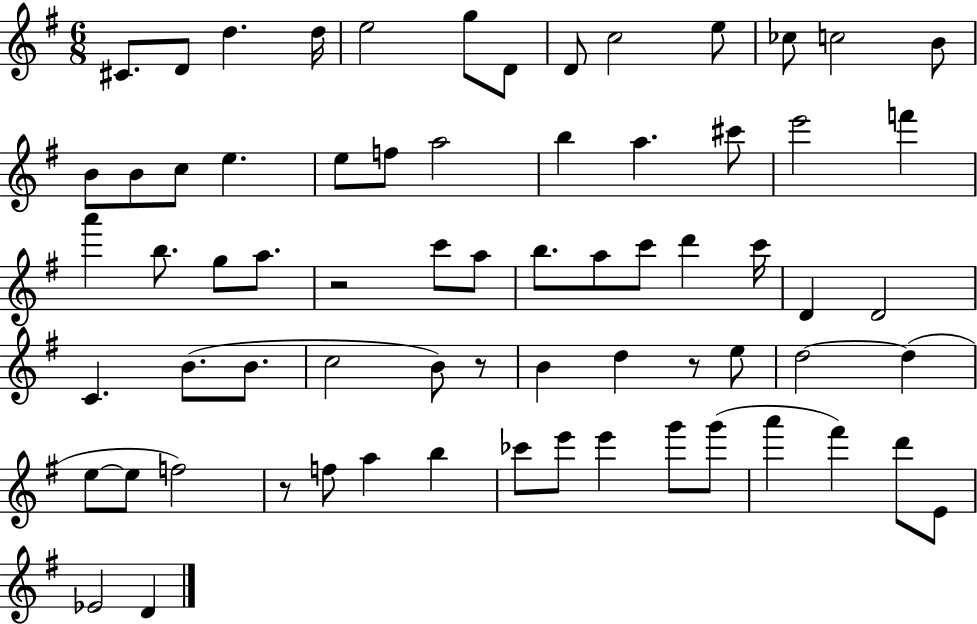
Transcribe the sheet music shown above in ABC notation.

X:1
T:
M:6/8
L:1/8
K:G
^C3/2 D d3 d/2 | e4 g D | D c4 e | _c =c4 B |
B B c e3 | e =f a4 | b2 a3 ^c' | e'4 =f'2 |
a'2 b3/2 g a3/2 | z4 c' a | b3/2 a c' d'2 c'/2 | D2 D4 |
C3 (B3/2 B3/2 | c4 B) z | B2 d2 z e | d4- (d2 |
e- e =f4) | z =f a2 b2 | _c' e' e'2 g' (g' | a'2 f'2) d' E |
_E4 D2 |]